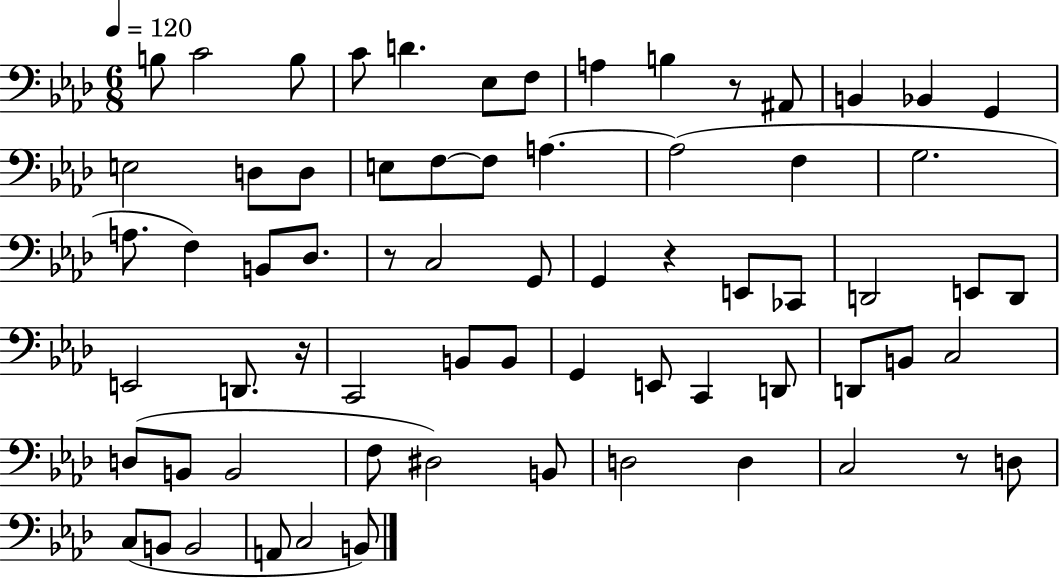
X:1
T:
M:6/8
L:1/8
Q:1/4=120
K:Ab clef=bass
=B, C4 =B, | C =D3 E, F, | =A,2 =B,2 z ^A,, | =B,,2 _B,,2 G,,2 |
=E,4 =D, =D, | =E, F,- F, =A,3- | (=A,4 F,2 | G,6 |
=A,3/2 F,2) =B,, D,3/2 | z C,4 G,, | G,,2 z2 =E,, _C,, | =D,,4 =E,, =D,, |
=E,,4 =D,,3/2 z/2 | C,,4 =B,, =B,, | G,,2 =E,, C,,2 =D,, | =D,, =B,, C,4 |
(=D, =B,, =B,,4 | F, ^D,4) =B,, | =D,4 =D,2 | C,4 z =D, |
(C, =B,, =B,,4 | =A,, C,4 =B,,) |]